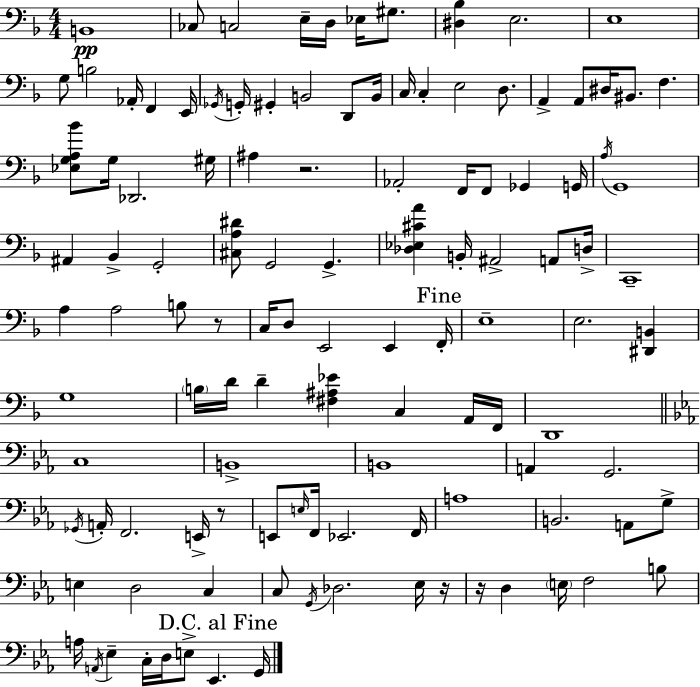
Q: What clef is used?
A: bass